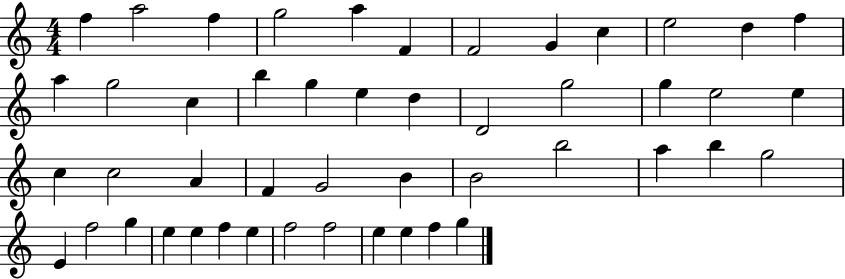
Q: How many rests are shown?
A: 0